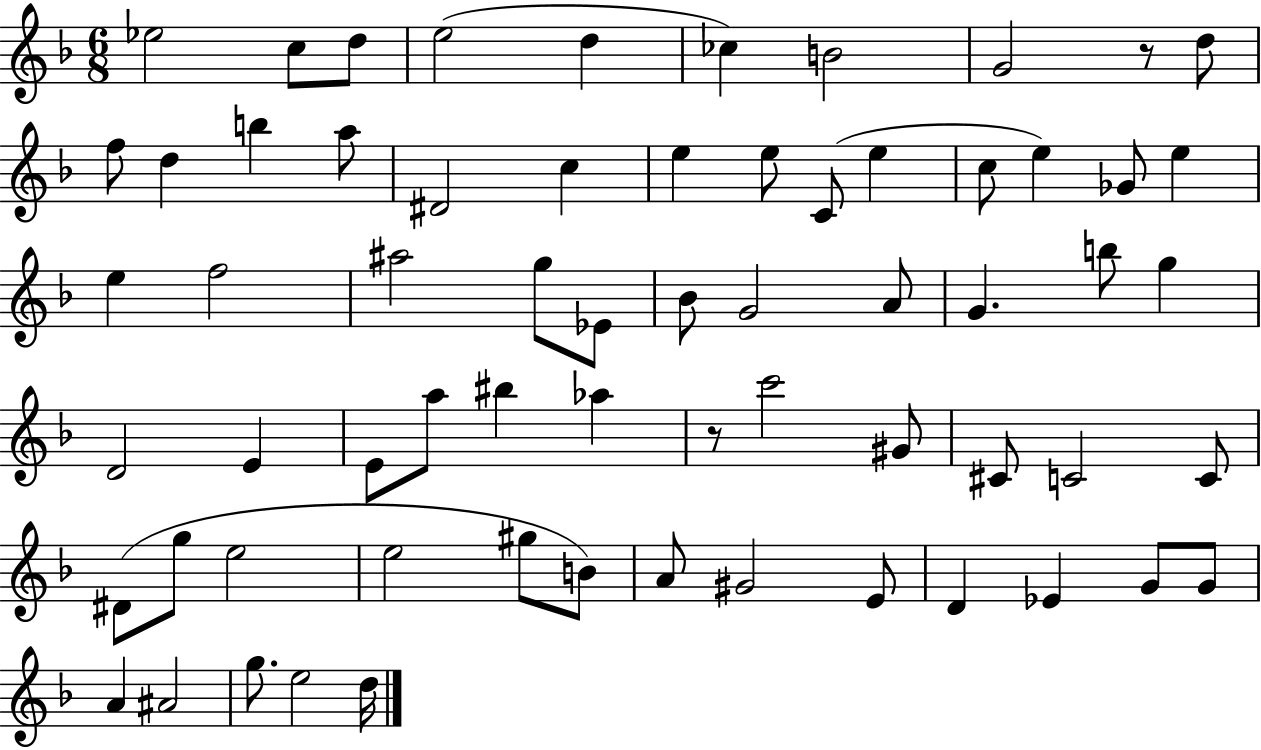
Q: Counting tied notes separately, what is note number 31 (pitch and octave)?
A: A4